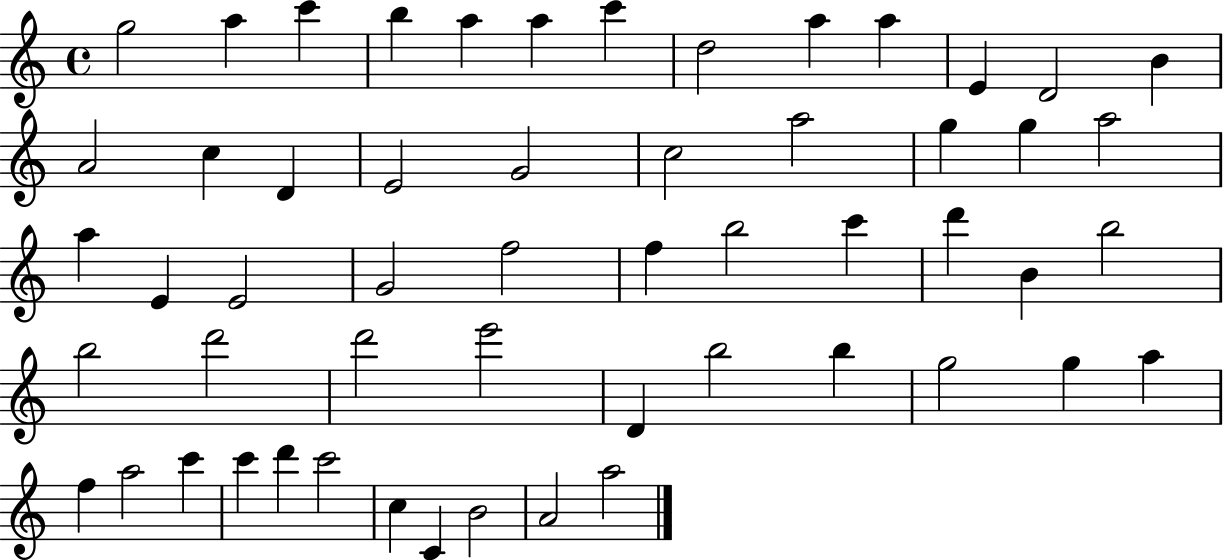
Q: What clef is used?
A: treble